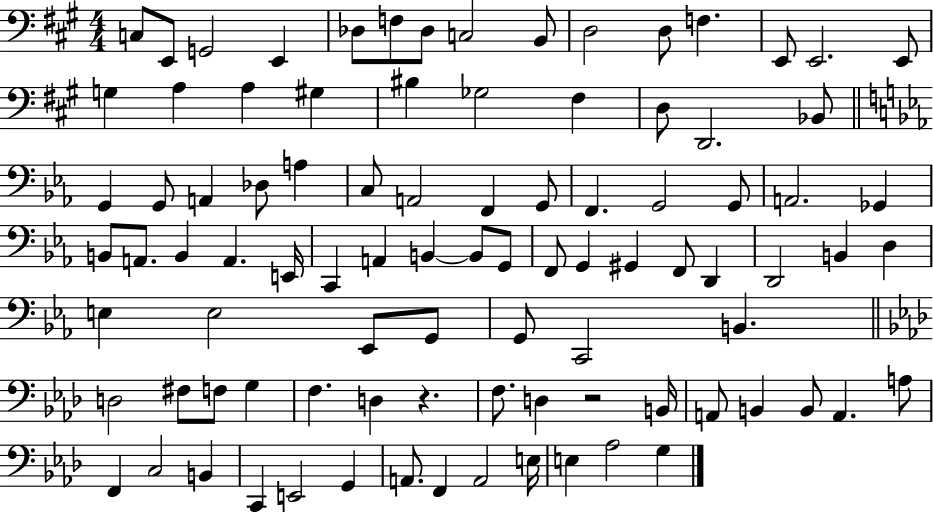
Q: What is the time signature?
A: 4/4